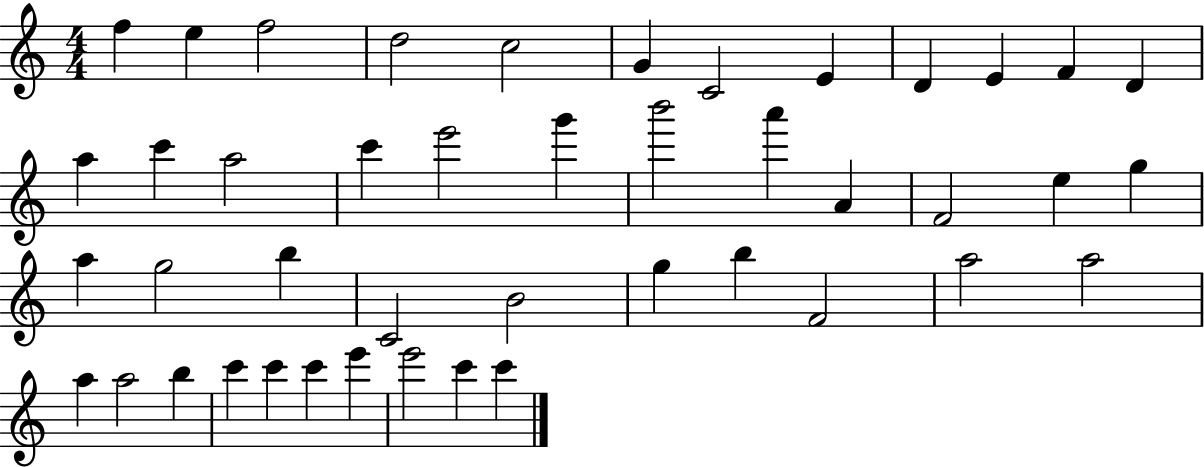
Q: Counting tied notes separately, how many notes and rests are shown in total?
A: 44